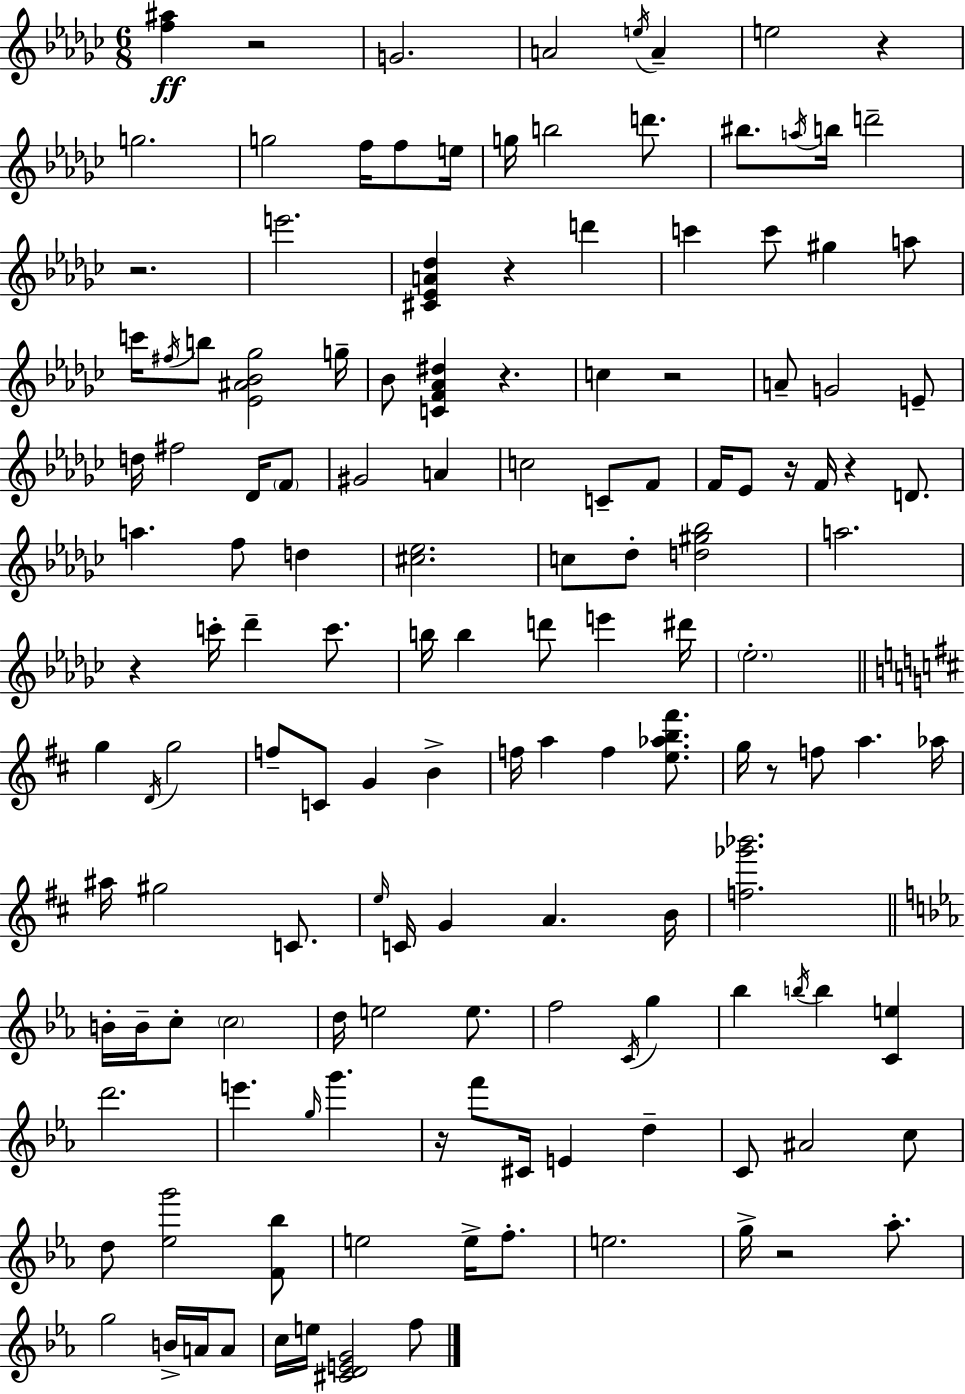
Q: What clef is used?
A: treble